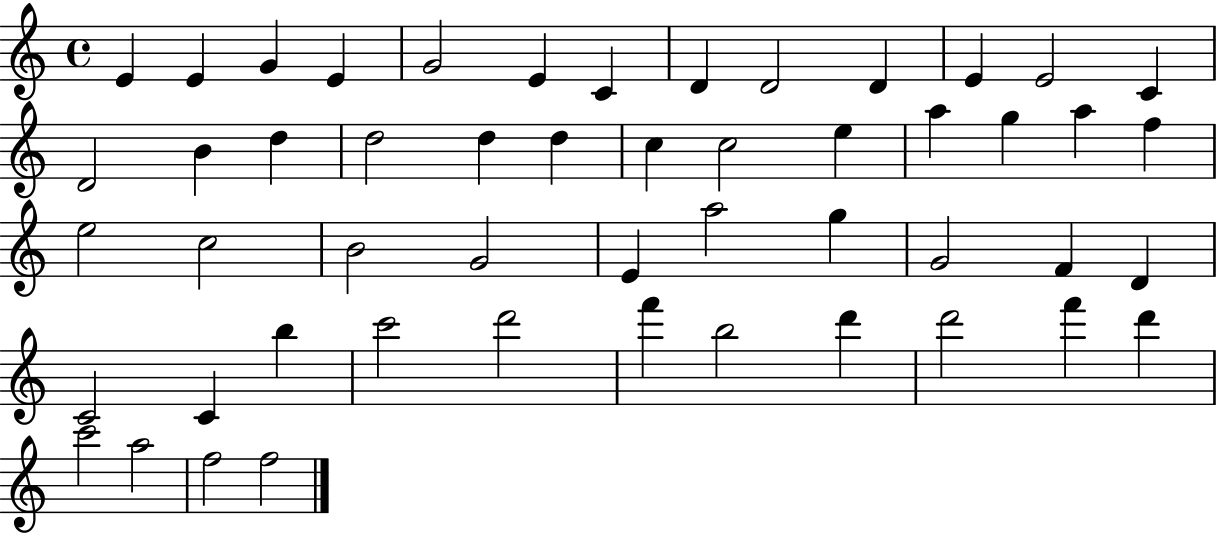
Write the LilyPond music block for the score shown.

{
  \clef treble
  \time 4/4
  \defaultTimeSignature
  \key c \major
  e'4 e'4 g'4 e'4 | g'2 e'4 c'4 | d'4 d'2 d'4 | e'4 e'2 c'4 | \break d'2 b'4 d''4 | d''2 d''4 d''4 | c''4 c''2 e''4 | a''4 g''4 a''4 f''4 | \break e''2 c''2 | b'2 g'2 | e'4 a''2 g''4 | g'2 f'4 d'4 | \break c'2 c'4 b''4 | c'''2 d'''2 | f'''4 b''2 d'''4 | d'''2 f'''4 d'''4 | \break c'''2 a''2 | f''2 f''2 | \bar "|."
}